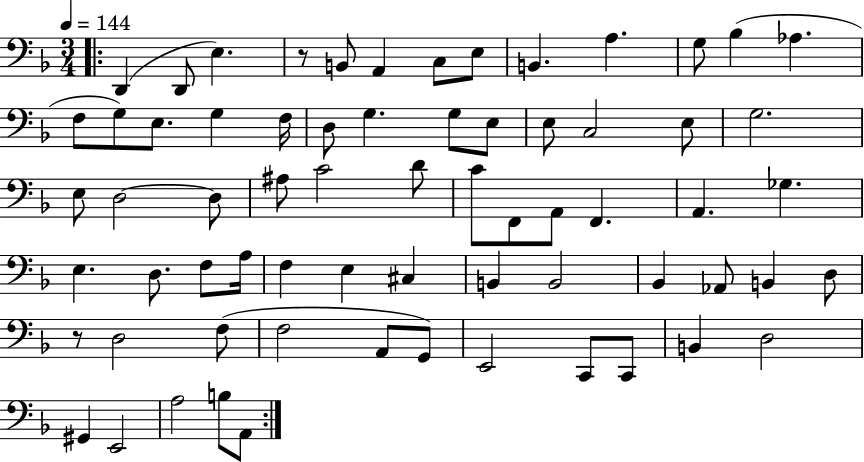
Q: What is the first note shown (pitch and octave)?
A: D2